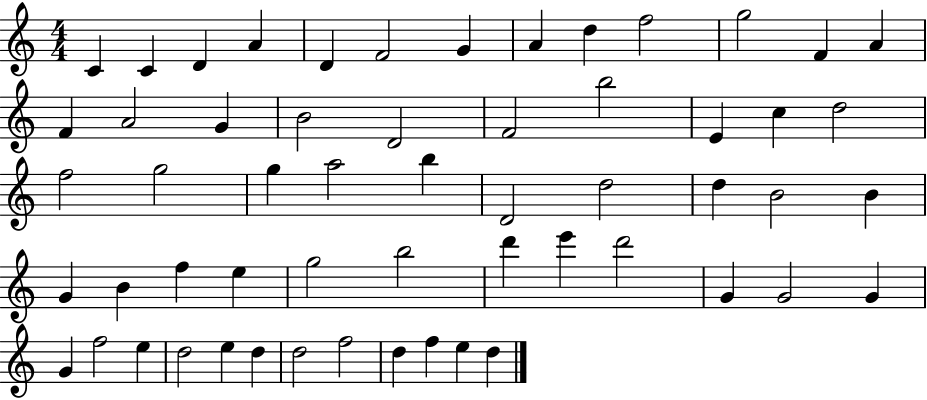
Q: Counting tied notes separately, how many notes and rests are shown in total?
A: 57